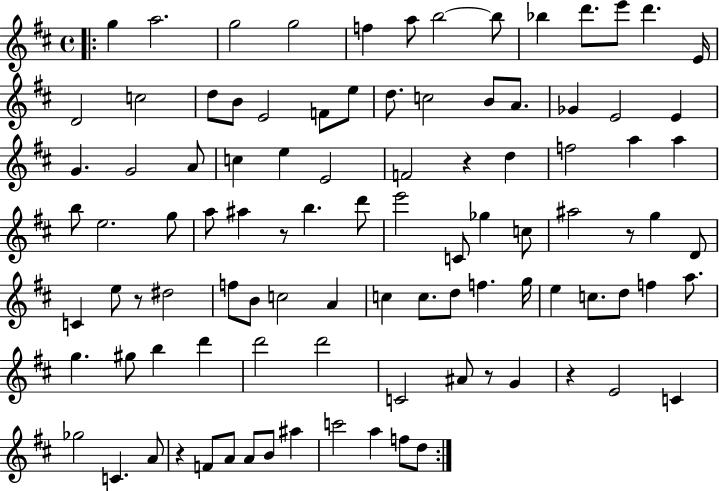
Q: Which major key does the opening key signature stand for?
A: D major